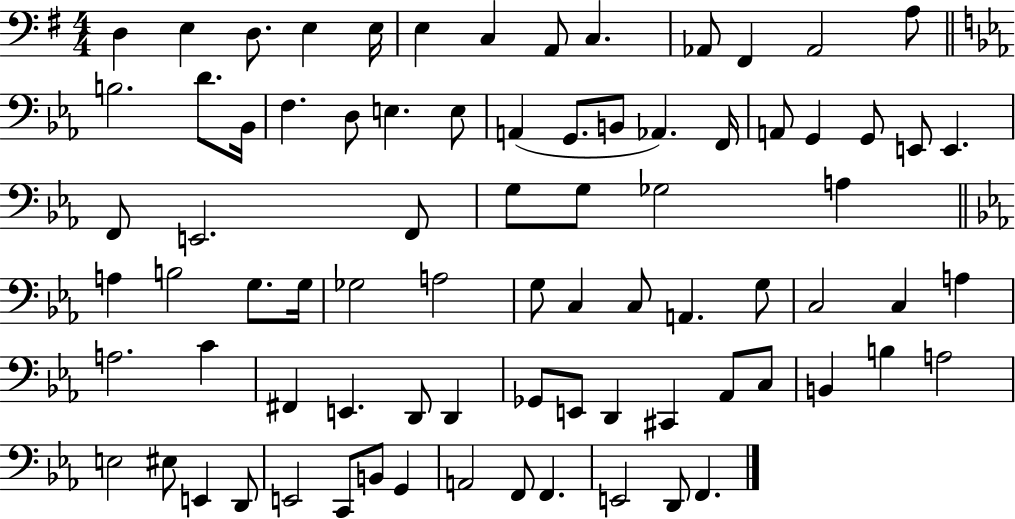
{
  \clef bass
  \numericTimeSignature
  \time 4/4
  \key g \major
  d4 e4 d8. e4 e16 | e4 c4 a,8 c4. | aes,8 fis,4 aes,2 a8 | \bar "||" \break \key ees \major b2. d'8. bes,16 | f4. d8 e4. e8 | a,4( g,8. b,8 aes,4.) f,16 | a,8 g,4 g,8 e,8 e,4. | \break f,8 e,2. f,8 | g8 g8 ges2 a4 | \bar "||" \break \key c \minor a4 b2 g8. g16 | ges2 a2 | g8 c4 c8 a,4. g8 | c2 c4 a4 | \break a2. c'4 | fis,4 e,4. d,8 d,4 | ges,8 e,8 d,4 cis,4 aes,8 c8 | b,4 b4 a2 | \break e2 eis8 e,4 d,8 | e,2 c,8 b,8 g,4 | a,2 f,8 f,4. | e,2 d,8 f,4. | \break \bar "|."
}